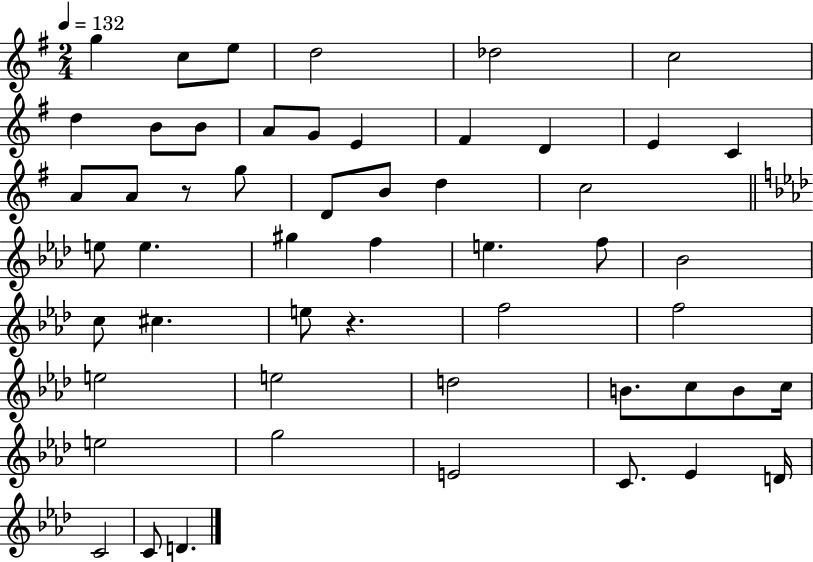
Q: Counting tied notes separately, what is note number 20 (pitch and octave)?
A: D4